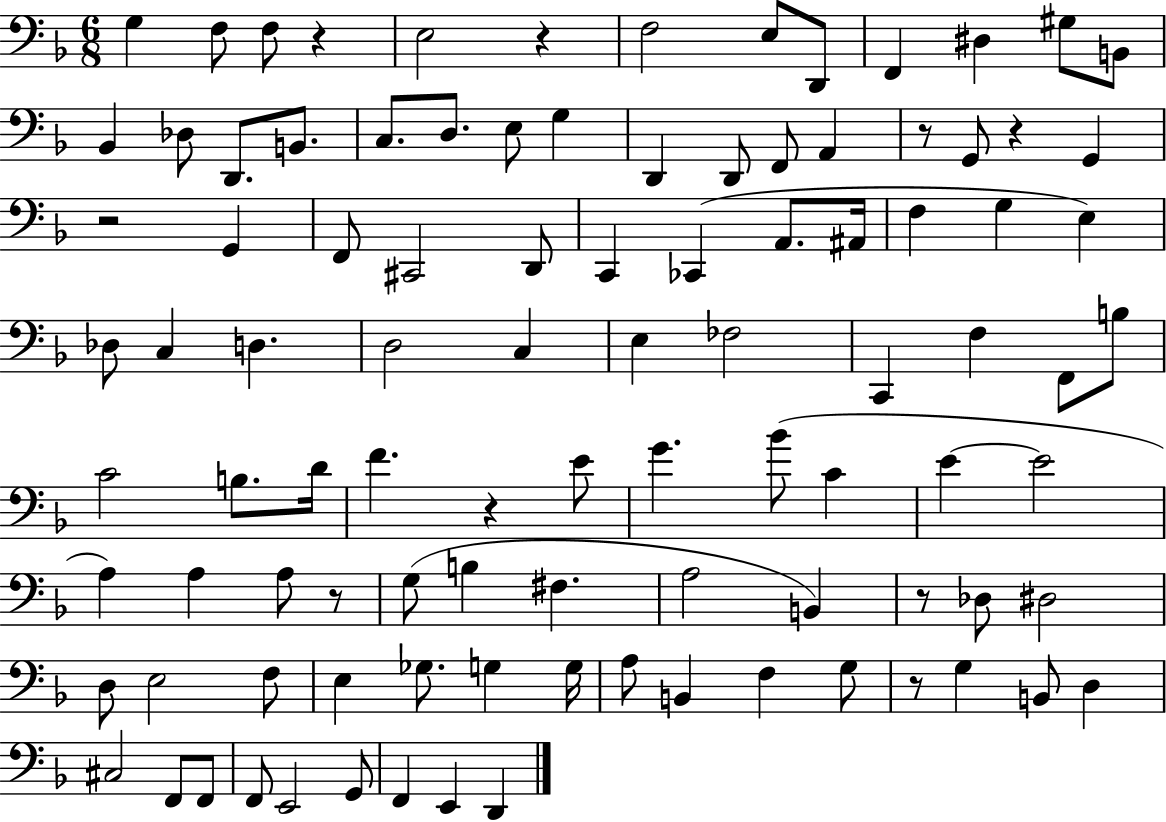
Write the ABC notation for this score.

X:1
T:
M:6/8
L:1/8
K:F clef=bass
G,2 F, F, z2 | E,4 z2 | F,4 E, D,, | F,,2 ^D,2 ^G, =B,, |
B,,2 _D, =D,,3/2 =B,,3/2 | C,3/2 D,3/2 E, G,2 | D,,2 D,, F,, A,,2 | z G,, z2 G,,2 |
z4 G,,2 | F,, ^C,,4 D,, | C,,2 (_C,,2 A,,3/2 ^A,,/2 | F,2 G,2 E,2) |
_D, C,2 =D,3 | D,4 C,2 | E,2 _F,4 | C,,2 F,2 F,, =B, |
C4 =B,3/2 D/2 | F3 z2 E | G3 (B C2 | E2- E4 |
A,2) A,2 A, z | (G, =B,2 ^F,3 | A,4 =B,,2) | z _D, ^D,4 |
D, E,4 F, | E,2 _G,3/2 =G,2 =G,/2 | A, =B,,2 F,2 G, | z G,2 =B,, D,2 |
^C,4 F,, F,, | F,, E,,4 G,, | F,,2 E,,2 D,,2 |]